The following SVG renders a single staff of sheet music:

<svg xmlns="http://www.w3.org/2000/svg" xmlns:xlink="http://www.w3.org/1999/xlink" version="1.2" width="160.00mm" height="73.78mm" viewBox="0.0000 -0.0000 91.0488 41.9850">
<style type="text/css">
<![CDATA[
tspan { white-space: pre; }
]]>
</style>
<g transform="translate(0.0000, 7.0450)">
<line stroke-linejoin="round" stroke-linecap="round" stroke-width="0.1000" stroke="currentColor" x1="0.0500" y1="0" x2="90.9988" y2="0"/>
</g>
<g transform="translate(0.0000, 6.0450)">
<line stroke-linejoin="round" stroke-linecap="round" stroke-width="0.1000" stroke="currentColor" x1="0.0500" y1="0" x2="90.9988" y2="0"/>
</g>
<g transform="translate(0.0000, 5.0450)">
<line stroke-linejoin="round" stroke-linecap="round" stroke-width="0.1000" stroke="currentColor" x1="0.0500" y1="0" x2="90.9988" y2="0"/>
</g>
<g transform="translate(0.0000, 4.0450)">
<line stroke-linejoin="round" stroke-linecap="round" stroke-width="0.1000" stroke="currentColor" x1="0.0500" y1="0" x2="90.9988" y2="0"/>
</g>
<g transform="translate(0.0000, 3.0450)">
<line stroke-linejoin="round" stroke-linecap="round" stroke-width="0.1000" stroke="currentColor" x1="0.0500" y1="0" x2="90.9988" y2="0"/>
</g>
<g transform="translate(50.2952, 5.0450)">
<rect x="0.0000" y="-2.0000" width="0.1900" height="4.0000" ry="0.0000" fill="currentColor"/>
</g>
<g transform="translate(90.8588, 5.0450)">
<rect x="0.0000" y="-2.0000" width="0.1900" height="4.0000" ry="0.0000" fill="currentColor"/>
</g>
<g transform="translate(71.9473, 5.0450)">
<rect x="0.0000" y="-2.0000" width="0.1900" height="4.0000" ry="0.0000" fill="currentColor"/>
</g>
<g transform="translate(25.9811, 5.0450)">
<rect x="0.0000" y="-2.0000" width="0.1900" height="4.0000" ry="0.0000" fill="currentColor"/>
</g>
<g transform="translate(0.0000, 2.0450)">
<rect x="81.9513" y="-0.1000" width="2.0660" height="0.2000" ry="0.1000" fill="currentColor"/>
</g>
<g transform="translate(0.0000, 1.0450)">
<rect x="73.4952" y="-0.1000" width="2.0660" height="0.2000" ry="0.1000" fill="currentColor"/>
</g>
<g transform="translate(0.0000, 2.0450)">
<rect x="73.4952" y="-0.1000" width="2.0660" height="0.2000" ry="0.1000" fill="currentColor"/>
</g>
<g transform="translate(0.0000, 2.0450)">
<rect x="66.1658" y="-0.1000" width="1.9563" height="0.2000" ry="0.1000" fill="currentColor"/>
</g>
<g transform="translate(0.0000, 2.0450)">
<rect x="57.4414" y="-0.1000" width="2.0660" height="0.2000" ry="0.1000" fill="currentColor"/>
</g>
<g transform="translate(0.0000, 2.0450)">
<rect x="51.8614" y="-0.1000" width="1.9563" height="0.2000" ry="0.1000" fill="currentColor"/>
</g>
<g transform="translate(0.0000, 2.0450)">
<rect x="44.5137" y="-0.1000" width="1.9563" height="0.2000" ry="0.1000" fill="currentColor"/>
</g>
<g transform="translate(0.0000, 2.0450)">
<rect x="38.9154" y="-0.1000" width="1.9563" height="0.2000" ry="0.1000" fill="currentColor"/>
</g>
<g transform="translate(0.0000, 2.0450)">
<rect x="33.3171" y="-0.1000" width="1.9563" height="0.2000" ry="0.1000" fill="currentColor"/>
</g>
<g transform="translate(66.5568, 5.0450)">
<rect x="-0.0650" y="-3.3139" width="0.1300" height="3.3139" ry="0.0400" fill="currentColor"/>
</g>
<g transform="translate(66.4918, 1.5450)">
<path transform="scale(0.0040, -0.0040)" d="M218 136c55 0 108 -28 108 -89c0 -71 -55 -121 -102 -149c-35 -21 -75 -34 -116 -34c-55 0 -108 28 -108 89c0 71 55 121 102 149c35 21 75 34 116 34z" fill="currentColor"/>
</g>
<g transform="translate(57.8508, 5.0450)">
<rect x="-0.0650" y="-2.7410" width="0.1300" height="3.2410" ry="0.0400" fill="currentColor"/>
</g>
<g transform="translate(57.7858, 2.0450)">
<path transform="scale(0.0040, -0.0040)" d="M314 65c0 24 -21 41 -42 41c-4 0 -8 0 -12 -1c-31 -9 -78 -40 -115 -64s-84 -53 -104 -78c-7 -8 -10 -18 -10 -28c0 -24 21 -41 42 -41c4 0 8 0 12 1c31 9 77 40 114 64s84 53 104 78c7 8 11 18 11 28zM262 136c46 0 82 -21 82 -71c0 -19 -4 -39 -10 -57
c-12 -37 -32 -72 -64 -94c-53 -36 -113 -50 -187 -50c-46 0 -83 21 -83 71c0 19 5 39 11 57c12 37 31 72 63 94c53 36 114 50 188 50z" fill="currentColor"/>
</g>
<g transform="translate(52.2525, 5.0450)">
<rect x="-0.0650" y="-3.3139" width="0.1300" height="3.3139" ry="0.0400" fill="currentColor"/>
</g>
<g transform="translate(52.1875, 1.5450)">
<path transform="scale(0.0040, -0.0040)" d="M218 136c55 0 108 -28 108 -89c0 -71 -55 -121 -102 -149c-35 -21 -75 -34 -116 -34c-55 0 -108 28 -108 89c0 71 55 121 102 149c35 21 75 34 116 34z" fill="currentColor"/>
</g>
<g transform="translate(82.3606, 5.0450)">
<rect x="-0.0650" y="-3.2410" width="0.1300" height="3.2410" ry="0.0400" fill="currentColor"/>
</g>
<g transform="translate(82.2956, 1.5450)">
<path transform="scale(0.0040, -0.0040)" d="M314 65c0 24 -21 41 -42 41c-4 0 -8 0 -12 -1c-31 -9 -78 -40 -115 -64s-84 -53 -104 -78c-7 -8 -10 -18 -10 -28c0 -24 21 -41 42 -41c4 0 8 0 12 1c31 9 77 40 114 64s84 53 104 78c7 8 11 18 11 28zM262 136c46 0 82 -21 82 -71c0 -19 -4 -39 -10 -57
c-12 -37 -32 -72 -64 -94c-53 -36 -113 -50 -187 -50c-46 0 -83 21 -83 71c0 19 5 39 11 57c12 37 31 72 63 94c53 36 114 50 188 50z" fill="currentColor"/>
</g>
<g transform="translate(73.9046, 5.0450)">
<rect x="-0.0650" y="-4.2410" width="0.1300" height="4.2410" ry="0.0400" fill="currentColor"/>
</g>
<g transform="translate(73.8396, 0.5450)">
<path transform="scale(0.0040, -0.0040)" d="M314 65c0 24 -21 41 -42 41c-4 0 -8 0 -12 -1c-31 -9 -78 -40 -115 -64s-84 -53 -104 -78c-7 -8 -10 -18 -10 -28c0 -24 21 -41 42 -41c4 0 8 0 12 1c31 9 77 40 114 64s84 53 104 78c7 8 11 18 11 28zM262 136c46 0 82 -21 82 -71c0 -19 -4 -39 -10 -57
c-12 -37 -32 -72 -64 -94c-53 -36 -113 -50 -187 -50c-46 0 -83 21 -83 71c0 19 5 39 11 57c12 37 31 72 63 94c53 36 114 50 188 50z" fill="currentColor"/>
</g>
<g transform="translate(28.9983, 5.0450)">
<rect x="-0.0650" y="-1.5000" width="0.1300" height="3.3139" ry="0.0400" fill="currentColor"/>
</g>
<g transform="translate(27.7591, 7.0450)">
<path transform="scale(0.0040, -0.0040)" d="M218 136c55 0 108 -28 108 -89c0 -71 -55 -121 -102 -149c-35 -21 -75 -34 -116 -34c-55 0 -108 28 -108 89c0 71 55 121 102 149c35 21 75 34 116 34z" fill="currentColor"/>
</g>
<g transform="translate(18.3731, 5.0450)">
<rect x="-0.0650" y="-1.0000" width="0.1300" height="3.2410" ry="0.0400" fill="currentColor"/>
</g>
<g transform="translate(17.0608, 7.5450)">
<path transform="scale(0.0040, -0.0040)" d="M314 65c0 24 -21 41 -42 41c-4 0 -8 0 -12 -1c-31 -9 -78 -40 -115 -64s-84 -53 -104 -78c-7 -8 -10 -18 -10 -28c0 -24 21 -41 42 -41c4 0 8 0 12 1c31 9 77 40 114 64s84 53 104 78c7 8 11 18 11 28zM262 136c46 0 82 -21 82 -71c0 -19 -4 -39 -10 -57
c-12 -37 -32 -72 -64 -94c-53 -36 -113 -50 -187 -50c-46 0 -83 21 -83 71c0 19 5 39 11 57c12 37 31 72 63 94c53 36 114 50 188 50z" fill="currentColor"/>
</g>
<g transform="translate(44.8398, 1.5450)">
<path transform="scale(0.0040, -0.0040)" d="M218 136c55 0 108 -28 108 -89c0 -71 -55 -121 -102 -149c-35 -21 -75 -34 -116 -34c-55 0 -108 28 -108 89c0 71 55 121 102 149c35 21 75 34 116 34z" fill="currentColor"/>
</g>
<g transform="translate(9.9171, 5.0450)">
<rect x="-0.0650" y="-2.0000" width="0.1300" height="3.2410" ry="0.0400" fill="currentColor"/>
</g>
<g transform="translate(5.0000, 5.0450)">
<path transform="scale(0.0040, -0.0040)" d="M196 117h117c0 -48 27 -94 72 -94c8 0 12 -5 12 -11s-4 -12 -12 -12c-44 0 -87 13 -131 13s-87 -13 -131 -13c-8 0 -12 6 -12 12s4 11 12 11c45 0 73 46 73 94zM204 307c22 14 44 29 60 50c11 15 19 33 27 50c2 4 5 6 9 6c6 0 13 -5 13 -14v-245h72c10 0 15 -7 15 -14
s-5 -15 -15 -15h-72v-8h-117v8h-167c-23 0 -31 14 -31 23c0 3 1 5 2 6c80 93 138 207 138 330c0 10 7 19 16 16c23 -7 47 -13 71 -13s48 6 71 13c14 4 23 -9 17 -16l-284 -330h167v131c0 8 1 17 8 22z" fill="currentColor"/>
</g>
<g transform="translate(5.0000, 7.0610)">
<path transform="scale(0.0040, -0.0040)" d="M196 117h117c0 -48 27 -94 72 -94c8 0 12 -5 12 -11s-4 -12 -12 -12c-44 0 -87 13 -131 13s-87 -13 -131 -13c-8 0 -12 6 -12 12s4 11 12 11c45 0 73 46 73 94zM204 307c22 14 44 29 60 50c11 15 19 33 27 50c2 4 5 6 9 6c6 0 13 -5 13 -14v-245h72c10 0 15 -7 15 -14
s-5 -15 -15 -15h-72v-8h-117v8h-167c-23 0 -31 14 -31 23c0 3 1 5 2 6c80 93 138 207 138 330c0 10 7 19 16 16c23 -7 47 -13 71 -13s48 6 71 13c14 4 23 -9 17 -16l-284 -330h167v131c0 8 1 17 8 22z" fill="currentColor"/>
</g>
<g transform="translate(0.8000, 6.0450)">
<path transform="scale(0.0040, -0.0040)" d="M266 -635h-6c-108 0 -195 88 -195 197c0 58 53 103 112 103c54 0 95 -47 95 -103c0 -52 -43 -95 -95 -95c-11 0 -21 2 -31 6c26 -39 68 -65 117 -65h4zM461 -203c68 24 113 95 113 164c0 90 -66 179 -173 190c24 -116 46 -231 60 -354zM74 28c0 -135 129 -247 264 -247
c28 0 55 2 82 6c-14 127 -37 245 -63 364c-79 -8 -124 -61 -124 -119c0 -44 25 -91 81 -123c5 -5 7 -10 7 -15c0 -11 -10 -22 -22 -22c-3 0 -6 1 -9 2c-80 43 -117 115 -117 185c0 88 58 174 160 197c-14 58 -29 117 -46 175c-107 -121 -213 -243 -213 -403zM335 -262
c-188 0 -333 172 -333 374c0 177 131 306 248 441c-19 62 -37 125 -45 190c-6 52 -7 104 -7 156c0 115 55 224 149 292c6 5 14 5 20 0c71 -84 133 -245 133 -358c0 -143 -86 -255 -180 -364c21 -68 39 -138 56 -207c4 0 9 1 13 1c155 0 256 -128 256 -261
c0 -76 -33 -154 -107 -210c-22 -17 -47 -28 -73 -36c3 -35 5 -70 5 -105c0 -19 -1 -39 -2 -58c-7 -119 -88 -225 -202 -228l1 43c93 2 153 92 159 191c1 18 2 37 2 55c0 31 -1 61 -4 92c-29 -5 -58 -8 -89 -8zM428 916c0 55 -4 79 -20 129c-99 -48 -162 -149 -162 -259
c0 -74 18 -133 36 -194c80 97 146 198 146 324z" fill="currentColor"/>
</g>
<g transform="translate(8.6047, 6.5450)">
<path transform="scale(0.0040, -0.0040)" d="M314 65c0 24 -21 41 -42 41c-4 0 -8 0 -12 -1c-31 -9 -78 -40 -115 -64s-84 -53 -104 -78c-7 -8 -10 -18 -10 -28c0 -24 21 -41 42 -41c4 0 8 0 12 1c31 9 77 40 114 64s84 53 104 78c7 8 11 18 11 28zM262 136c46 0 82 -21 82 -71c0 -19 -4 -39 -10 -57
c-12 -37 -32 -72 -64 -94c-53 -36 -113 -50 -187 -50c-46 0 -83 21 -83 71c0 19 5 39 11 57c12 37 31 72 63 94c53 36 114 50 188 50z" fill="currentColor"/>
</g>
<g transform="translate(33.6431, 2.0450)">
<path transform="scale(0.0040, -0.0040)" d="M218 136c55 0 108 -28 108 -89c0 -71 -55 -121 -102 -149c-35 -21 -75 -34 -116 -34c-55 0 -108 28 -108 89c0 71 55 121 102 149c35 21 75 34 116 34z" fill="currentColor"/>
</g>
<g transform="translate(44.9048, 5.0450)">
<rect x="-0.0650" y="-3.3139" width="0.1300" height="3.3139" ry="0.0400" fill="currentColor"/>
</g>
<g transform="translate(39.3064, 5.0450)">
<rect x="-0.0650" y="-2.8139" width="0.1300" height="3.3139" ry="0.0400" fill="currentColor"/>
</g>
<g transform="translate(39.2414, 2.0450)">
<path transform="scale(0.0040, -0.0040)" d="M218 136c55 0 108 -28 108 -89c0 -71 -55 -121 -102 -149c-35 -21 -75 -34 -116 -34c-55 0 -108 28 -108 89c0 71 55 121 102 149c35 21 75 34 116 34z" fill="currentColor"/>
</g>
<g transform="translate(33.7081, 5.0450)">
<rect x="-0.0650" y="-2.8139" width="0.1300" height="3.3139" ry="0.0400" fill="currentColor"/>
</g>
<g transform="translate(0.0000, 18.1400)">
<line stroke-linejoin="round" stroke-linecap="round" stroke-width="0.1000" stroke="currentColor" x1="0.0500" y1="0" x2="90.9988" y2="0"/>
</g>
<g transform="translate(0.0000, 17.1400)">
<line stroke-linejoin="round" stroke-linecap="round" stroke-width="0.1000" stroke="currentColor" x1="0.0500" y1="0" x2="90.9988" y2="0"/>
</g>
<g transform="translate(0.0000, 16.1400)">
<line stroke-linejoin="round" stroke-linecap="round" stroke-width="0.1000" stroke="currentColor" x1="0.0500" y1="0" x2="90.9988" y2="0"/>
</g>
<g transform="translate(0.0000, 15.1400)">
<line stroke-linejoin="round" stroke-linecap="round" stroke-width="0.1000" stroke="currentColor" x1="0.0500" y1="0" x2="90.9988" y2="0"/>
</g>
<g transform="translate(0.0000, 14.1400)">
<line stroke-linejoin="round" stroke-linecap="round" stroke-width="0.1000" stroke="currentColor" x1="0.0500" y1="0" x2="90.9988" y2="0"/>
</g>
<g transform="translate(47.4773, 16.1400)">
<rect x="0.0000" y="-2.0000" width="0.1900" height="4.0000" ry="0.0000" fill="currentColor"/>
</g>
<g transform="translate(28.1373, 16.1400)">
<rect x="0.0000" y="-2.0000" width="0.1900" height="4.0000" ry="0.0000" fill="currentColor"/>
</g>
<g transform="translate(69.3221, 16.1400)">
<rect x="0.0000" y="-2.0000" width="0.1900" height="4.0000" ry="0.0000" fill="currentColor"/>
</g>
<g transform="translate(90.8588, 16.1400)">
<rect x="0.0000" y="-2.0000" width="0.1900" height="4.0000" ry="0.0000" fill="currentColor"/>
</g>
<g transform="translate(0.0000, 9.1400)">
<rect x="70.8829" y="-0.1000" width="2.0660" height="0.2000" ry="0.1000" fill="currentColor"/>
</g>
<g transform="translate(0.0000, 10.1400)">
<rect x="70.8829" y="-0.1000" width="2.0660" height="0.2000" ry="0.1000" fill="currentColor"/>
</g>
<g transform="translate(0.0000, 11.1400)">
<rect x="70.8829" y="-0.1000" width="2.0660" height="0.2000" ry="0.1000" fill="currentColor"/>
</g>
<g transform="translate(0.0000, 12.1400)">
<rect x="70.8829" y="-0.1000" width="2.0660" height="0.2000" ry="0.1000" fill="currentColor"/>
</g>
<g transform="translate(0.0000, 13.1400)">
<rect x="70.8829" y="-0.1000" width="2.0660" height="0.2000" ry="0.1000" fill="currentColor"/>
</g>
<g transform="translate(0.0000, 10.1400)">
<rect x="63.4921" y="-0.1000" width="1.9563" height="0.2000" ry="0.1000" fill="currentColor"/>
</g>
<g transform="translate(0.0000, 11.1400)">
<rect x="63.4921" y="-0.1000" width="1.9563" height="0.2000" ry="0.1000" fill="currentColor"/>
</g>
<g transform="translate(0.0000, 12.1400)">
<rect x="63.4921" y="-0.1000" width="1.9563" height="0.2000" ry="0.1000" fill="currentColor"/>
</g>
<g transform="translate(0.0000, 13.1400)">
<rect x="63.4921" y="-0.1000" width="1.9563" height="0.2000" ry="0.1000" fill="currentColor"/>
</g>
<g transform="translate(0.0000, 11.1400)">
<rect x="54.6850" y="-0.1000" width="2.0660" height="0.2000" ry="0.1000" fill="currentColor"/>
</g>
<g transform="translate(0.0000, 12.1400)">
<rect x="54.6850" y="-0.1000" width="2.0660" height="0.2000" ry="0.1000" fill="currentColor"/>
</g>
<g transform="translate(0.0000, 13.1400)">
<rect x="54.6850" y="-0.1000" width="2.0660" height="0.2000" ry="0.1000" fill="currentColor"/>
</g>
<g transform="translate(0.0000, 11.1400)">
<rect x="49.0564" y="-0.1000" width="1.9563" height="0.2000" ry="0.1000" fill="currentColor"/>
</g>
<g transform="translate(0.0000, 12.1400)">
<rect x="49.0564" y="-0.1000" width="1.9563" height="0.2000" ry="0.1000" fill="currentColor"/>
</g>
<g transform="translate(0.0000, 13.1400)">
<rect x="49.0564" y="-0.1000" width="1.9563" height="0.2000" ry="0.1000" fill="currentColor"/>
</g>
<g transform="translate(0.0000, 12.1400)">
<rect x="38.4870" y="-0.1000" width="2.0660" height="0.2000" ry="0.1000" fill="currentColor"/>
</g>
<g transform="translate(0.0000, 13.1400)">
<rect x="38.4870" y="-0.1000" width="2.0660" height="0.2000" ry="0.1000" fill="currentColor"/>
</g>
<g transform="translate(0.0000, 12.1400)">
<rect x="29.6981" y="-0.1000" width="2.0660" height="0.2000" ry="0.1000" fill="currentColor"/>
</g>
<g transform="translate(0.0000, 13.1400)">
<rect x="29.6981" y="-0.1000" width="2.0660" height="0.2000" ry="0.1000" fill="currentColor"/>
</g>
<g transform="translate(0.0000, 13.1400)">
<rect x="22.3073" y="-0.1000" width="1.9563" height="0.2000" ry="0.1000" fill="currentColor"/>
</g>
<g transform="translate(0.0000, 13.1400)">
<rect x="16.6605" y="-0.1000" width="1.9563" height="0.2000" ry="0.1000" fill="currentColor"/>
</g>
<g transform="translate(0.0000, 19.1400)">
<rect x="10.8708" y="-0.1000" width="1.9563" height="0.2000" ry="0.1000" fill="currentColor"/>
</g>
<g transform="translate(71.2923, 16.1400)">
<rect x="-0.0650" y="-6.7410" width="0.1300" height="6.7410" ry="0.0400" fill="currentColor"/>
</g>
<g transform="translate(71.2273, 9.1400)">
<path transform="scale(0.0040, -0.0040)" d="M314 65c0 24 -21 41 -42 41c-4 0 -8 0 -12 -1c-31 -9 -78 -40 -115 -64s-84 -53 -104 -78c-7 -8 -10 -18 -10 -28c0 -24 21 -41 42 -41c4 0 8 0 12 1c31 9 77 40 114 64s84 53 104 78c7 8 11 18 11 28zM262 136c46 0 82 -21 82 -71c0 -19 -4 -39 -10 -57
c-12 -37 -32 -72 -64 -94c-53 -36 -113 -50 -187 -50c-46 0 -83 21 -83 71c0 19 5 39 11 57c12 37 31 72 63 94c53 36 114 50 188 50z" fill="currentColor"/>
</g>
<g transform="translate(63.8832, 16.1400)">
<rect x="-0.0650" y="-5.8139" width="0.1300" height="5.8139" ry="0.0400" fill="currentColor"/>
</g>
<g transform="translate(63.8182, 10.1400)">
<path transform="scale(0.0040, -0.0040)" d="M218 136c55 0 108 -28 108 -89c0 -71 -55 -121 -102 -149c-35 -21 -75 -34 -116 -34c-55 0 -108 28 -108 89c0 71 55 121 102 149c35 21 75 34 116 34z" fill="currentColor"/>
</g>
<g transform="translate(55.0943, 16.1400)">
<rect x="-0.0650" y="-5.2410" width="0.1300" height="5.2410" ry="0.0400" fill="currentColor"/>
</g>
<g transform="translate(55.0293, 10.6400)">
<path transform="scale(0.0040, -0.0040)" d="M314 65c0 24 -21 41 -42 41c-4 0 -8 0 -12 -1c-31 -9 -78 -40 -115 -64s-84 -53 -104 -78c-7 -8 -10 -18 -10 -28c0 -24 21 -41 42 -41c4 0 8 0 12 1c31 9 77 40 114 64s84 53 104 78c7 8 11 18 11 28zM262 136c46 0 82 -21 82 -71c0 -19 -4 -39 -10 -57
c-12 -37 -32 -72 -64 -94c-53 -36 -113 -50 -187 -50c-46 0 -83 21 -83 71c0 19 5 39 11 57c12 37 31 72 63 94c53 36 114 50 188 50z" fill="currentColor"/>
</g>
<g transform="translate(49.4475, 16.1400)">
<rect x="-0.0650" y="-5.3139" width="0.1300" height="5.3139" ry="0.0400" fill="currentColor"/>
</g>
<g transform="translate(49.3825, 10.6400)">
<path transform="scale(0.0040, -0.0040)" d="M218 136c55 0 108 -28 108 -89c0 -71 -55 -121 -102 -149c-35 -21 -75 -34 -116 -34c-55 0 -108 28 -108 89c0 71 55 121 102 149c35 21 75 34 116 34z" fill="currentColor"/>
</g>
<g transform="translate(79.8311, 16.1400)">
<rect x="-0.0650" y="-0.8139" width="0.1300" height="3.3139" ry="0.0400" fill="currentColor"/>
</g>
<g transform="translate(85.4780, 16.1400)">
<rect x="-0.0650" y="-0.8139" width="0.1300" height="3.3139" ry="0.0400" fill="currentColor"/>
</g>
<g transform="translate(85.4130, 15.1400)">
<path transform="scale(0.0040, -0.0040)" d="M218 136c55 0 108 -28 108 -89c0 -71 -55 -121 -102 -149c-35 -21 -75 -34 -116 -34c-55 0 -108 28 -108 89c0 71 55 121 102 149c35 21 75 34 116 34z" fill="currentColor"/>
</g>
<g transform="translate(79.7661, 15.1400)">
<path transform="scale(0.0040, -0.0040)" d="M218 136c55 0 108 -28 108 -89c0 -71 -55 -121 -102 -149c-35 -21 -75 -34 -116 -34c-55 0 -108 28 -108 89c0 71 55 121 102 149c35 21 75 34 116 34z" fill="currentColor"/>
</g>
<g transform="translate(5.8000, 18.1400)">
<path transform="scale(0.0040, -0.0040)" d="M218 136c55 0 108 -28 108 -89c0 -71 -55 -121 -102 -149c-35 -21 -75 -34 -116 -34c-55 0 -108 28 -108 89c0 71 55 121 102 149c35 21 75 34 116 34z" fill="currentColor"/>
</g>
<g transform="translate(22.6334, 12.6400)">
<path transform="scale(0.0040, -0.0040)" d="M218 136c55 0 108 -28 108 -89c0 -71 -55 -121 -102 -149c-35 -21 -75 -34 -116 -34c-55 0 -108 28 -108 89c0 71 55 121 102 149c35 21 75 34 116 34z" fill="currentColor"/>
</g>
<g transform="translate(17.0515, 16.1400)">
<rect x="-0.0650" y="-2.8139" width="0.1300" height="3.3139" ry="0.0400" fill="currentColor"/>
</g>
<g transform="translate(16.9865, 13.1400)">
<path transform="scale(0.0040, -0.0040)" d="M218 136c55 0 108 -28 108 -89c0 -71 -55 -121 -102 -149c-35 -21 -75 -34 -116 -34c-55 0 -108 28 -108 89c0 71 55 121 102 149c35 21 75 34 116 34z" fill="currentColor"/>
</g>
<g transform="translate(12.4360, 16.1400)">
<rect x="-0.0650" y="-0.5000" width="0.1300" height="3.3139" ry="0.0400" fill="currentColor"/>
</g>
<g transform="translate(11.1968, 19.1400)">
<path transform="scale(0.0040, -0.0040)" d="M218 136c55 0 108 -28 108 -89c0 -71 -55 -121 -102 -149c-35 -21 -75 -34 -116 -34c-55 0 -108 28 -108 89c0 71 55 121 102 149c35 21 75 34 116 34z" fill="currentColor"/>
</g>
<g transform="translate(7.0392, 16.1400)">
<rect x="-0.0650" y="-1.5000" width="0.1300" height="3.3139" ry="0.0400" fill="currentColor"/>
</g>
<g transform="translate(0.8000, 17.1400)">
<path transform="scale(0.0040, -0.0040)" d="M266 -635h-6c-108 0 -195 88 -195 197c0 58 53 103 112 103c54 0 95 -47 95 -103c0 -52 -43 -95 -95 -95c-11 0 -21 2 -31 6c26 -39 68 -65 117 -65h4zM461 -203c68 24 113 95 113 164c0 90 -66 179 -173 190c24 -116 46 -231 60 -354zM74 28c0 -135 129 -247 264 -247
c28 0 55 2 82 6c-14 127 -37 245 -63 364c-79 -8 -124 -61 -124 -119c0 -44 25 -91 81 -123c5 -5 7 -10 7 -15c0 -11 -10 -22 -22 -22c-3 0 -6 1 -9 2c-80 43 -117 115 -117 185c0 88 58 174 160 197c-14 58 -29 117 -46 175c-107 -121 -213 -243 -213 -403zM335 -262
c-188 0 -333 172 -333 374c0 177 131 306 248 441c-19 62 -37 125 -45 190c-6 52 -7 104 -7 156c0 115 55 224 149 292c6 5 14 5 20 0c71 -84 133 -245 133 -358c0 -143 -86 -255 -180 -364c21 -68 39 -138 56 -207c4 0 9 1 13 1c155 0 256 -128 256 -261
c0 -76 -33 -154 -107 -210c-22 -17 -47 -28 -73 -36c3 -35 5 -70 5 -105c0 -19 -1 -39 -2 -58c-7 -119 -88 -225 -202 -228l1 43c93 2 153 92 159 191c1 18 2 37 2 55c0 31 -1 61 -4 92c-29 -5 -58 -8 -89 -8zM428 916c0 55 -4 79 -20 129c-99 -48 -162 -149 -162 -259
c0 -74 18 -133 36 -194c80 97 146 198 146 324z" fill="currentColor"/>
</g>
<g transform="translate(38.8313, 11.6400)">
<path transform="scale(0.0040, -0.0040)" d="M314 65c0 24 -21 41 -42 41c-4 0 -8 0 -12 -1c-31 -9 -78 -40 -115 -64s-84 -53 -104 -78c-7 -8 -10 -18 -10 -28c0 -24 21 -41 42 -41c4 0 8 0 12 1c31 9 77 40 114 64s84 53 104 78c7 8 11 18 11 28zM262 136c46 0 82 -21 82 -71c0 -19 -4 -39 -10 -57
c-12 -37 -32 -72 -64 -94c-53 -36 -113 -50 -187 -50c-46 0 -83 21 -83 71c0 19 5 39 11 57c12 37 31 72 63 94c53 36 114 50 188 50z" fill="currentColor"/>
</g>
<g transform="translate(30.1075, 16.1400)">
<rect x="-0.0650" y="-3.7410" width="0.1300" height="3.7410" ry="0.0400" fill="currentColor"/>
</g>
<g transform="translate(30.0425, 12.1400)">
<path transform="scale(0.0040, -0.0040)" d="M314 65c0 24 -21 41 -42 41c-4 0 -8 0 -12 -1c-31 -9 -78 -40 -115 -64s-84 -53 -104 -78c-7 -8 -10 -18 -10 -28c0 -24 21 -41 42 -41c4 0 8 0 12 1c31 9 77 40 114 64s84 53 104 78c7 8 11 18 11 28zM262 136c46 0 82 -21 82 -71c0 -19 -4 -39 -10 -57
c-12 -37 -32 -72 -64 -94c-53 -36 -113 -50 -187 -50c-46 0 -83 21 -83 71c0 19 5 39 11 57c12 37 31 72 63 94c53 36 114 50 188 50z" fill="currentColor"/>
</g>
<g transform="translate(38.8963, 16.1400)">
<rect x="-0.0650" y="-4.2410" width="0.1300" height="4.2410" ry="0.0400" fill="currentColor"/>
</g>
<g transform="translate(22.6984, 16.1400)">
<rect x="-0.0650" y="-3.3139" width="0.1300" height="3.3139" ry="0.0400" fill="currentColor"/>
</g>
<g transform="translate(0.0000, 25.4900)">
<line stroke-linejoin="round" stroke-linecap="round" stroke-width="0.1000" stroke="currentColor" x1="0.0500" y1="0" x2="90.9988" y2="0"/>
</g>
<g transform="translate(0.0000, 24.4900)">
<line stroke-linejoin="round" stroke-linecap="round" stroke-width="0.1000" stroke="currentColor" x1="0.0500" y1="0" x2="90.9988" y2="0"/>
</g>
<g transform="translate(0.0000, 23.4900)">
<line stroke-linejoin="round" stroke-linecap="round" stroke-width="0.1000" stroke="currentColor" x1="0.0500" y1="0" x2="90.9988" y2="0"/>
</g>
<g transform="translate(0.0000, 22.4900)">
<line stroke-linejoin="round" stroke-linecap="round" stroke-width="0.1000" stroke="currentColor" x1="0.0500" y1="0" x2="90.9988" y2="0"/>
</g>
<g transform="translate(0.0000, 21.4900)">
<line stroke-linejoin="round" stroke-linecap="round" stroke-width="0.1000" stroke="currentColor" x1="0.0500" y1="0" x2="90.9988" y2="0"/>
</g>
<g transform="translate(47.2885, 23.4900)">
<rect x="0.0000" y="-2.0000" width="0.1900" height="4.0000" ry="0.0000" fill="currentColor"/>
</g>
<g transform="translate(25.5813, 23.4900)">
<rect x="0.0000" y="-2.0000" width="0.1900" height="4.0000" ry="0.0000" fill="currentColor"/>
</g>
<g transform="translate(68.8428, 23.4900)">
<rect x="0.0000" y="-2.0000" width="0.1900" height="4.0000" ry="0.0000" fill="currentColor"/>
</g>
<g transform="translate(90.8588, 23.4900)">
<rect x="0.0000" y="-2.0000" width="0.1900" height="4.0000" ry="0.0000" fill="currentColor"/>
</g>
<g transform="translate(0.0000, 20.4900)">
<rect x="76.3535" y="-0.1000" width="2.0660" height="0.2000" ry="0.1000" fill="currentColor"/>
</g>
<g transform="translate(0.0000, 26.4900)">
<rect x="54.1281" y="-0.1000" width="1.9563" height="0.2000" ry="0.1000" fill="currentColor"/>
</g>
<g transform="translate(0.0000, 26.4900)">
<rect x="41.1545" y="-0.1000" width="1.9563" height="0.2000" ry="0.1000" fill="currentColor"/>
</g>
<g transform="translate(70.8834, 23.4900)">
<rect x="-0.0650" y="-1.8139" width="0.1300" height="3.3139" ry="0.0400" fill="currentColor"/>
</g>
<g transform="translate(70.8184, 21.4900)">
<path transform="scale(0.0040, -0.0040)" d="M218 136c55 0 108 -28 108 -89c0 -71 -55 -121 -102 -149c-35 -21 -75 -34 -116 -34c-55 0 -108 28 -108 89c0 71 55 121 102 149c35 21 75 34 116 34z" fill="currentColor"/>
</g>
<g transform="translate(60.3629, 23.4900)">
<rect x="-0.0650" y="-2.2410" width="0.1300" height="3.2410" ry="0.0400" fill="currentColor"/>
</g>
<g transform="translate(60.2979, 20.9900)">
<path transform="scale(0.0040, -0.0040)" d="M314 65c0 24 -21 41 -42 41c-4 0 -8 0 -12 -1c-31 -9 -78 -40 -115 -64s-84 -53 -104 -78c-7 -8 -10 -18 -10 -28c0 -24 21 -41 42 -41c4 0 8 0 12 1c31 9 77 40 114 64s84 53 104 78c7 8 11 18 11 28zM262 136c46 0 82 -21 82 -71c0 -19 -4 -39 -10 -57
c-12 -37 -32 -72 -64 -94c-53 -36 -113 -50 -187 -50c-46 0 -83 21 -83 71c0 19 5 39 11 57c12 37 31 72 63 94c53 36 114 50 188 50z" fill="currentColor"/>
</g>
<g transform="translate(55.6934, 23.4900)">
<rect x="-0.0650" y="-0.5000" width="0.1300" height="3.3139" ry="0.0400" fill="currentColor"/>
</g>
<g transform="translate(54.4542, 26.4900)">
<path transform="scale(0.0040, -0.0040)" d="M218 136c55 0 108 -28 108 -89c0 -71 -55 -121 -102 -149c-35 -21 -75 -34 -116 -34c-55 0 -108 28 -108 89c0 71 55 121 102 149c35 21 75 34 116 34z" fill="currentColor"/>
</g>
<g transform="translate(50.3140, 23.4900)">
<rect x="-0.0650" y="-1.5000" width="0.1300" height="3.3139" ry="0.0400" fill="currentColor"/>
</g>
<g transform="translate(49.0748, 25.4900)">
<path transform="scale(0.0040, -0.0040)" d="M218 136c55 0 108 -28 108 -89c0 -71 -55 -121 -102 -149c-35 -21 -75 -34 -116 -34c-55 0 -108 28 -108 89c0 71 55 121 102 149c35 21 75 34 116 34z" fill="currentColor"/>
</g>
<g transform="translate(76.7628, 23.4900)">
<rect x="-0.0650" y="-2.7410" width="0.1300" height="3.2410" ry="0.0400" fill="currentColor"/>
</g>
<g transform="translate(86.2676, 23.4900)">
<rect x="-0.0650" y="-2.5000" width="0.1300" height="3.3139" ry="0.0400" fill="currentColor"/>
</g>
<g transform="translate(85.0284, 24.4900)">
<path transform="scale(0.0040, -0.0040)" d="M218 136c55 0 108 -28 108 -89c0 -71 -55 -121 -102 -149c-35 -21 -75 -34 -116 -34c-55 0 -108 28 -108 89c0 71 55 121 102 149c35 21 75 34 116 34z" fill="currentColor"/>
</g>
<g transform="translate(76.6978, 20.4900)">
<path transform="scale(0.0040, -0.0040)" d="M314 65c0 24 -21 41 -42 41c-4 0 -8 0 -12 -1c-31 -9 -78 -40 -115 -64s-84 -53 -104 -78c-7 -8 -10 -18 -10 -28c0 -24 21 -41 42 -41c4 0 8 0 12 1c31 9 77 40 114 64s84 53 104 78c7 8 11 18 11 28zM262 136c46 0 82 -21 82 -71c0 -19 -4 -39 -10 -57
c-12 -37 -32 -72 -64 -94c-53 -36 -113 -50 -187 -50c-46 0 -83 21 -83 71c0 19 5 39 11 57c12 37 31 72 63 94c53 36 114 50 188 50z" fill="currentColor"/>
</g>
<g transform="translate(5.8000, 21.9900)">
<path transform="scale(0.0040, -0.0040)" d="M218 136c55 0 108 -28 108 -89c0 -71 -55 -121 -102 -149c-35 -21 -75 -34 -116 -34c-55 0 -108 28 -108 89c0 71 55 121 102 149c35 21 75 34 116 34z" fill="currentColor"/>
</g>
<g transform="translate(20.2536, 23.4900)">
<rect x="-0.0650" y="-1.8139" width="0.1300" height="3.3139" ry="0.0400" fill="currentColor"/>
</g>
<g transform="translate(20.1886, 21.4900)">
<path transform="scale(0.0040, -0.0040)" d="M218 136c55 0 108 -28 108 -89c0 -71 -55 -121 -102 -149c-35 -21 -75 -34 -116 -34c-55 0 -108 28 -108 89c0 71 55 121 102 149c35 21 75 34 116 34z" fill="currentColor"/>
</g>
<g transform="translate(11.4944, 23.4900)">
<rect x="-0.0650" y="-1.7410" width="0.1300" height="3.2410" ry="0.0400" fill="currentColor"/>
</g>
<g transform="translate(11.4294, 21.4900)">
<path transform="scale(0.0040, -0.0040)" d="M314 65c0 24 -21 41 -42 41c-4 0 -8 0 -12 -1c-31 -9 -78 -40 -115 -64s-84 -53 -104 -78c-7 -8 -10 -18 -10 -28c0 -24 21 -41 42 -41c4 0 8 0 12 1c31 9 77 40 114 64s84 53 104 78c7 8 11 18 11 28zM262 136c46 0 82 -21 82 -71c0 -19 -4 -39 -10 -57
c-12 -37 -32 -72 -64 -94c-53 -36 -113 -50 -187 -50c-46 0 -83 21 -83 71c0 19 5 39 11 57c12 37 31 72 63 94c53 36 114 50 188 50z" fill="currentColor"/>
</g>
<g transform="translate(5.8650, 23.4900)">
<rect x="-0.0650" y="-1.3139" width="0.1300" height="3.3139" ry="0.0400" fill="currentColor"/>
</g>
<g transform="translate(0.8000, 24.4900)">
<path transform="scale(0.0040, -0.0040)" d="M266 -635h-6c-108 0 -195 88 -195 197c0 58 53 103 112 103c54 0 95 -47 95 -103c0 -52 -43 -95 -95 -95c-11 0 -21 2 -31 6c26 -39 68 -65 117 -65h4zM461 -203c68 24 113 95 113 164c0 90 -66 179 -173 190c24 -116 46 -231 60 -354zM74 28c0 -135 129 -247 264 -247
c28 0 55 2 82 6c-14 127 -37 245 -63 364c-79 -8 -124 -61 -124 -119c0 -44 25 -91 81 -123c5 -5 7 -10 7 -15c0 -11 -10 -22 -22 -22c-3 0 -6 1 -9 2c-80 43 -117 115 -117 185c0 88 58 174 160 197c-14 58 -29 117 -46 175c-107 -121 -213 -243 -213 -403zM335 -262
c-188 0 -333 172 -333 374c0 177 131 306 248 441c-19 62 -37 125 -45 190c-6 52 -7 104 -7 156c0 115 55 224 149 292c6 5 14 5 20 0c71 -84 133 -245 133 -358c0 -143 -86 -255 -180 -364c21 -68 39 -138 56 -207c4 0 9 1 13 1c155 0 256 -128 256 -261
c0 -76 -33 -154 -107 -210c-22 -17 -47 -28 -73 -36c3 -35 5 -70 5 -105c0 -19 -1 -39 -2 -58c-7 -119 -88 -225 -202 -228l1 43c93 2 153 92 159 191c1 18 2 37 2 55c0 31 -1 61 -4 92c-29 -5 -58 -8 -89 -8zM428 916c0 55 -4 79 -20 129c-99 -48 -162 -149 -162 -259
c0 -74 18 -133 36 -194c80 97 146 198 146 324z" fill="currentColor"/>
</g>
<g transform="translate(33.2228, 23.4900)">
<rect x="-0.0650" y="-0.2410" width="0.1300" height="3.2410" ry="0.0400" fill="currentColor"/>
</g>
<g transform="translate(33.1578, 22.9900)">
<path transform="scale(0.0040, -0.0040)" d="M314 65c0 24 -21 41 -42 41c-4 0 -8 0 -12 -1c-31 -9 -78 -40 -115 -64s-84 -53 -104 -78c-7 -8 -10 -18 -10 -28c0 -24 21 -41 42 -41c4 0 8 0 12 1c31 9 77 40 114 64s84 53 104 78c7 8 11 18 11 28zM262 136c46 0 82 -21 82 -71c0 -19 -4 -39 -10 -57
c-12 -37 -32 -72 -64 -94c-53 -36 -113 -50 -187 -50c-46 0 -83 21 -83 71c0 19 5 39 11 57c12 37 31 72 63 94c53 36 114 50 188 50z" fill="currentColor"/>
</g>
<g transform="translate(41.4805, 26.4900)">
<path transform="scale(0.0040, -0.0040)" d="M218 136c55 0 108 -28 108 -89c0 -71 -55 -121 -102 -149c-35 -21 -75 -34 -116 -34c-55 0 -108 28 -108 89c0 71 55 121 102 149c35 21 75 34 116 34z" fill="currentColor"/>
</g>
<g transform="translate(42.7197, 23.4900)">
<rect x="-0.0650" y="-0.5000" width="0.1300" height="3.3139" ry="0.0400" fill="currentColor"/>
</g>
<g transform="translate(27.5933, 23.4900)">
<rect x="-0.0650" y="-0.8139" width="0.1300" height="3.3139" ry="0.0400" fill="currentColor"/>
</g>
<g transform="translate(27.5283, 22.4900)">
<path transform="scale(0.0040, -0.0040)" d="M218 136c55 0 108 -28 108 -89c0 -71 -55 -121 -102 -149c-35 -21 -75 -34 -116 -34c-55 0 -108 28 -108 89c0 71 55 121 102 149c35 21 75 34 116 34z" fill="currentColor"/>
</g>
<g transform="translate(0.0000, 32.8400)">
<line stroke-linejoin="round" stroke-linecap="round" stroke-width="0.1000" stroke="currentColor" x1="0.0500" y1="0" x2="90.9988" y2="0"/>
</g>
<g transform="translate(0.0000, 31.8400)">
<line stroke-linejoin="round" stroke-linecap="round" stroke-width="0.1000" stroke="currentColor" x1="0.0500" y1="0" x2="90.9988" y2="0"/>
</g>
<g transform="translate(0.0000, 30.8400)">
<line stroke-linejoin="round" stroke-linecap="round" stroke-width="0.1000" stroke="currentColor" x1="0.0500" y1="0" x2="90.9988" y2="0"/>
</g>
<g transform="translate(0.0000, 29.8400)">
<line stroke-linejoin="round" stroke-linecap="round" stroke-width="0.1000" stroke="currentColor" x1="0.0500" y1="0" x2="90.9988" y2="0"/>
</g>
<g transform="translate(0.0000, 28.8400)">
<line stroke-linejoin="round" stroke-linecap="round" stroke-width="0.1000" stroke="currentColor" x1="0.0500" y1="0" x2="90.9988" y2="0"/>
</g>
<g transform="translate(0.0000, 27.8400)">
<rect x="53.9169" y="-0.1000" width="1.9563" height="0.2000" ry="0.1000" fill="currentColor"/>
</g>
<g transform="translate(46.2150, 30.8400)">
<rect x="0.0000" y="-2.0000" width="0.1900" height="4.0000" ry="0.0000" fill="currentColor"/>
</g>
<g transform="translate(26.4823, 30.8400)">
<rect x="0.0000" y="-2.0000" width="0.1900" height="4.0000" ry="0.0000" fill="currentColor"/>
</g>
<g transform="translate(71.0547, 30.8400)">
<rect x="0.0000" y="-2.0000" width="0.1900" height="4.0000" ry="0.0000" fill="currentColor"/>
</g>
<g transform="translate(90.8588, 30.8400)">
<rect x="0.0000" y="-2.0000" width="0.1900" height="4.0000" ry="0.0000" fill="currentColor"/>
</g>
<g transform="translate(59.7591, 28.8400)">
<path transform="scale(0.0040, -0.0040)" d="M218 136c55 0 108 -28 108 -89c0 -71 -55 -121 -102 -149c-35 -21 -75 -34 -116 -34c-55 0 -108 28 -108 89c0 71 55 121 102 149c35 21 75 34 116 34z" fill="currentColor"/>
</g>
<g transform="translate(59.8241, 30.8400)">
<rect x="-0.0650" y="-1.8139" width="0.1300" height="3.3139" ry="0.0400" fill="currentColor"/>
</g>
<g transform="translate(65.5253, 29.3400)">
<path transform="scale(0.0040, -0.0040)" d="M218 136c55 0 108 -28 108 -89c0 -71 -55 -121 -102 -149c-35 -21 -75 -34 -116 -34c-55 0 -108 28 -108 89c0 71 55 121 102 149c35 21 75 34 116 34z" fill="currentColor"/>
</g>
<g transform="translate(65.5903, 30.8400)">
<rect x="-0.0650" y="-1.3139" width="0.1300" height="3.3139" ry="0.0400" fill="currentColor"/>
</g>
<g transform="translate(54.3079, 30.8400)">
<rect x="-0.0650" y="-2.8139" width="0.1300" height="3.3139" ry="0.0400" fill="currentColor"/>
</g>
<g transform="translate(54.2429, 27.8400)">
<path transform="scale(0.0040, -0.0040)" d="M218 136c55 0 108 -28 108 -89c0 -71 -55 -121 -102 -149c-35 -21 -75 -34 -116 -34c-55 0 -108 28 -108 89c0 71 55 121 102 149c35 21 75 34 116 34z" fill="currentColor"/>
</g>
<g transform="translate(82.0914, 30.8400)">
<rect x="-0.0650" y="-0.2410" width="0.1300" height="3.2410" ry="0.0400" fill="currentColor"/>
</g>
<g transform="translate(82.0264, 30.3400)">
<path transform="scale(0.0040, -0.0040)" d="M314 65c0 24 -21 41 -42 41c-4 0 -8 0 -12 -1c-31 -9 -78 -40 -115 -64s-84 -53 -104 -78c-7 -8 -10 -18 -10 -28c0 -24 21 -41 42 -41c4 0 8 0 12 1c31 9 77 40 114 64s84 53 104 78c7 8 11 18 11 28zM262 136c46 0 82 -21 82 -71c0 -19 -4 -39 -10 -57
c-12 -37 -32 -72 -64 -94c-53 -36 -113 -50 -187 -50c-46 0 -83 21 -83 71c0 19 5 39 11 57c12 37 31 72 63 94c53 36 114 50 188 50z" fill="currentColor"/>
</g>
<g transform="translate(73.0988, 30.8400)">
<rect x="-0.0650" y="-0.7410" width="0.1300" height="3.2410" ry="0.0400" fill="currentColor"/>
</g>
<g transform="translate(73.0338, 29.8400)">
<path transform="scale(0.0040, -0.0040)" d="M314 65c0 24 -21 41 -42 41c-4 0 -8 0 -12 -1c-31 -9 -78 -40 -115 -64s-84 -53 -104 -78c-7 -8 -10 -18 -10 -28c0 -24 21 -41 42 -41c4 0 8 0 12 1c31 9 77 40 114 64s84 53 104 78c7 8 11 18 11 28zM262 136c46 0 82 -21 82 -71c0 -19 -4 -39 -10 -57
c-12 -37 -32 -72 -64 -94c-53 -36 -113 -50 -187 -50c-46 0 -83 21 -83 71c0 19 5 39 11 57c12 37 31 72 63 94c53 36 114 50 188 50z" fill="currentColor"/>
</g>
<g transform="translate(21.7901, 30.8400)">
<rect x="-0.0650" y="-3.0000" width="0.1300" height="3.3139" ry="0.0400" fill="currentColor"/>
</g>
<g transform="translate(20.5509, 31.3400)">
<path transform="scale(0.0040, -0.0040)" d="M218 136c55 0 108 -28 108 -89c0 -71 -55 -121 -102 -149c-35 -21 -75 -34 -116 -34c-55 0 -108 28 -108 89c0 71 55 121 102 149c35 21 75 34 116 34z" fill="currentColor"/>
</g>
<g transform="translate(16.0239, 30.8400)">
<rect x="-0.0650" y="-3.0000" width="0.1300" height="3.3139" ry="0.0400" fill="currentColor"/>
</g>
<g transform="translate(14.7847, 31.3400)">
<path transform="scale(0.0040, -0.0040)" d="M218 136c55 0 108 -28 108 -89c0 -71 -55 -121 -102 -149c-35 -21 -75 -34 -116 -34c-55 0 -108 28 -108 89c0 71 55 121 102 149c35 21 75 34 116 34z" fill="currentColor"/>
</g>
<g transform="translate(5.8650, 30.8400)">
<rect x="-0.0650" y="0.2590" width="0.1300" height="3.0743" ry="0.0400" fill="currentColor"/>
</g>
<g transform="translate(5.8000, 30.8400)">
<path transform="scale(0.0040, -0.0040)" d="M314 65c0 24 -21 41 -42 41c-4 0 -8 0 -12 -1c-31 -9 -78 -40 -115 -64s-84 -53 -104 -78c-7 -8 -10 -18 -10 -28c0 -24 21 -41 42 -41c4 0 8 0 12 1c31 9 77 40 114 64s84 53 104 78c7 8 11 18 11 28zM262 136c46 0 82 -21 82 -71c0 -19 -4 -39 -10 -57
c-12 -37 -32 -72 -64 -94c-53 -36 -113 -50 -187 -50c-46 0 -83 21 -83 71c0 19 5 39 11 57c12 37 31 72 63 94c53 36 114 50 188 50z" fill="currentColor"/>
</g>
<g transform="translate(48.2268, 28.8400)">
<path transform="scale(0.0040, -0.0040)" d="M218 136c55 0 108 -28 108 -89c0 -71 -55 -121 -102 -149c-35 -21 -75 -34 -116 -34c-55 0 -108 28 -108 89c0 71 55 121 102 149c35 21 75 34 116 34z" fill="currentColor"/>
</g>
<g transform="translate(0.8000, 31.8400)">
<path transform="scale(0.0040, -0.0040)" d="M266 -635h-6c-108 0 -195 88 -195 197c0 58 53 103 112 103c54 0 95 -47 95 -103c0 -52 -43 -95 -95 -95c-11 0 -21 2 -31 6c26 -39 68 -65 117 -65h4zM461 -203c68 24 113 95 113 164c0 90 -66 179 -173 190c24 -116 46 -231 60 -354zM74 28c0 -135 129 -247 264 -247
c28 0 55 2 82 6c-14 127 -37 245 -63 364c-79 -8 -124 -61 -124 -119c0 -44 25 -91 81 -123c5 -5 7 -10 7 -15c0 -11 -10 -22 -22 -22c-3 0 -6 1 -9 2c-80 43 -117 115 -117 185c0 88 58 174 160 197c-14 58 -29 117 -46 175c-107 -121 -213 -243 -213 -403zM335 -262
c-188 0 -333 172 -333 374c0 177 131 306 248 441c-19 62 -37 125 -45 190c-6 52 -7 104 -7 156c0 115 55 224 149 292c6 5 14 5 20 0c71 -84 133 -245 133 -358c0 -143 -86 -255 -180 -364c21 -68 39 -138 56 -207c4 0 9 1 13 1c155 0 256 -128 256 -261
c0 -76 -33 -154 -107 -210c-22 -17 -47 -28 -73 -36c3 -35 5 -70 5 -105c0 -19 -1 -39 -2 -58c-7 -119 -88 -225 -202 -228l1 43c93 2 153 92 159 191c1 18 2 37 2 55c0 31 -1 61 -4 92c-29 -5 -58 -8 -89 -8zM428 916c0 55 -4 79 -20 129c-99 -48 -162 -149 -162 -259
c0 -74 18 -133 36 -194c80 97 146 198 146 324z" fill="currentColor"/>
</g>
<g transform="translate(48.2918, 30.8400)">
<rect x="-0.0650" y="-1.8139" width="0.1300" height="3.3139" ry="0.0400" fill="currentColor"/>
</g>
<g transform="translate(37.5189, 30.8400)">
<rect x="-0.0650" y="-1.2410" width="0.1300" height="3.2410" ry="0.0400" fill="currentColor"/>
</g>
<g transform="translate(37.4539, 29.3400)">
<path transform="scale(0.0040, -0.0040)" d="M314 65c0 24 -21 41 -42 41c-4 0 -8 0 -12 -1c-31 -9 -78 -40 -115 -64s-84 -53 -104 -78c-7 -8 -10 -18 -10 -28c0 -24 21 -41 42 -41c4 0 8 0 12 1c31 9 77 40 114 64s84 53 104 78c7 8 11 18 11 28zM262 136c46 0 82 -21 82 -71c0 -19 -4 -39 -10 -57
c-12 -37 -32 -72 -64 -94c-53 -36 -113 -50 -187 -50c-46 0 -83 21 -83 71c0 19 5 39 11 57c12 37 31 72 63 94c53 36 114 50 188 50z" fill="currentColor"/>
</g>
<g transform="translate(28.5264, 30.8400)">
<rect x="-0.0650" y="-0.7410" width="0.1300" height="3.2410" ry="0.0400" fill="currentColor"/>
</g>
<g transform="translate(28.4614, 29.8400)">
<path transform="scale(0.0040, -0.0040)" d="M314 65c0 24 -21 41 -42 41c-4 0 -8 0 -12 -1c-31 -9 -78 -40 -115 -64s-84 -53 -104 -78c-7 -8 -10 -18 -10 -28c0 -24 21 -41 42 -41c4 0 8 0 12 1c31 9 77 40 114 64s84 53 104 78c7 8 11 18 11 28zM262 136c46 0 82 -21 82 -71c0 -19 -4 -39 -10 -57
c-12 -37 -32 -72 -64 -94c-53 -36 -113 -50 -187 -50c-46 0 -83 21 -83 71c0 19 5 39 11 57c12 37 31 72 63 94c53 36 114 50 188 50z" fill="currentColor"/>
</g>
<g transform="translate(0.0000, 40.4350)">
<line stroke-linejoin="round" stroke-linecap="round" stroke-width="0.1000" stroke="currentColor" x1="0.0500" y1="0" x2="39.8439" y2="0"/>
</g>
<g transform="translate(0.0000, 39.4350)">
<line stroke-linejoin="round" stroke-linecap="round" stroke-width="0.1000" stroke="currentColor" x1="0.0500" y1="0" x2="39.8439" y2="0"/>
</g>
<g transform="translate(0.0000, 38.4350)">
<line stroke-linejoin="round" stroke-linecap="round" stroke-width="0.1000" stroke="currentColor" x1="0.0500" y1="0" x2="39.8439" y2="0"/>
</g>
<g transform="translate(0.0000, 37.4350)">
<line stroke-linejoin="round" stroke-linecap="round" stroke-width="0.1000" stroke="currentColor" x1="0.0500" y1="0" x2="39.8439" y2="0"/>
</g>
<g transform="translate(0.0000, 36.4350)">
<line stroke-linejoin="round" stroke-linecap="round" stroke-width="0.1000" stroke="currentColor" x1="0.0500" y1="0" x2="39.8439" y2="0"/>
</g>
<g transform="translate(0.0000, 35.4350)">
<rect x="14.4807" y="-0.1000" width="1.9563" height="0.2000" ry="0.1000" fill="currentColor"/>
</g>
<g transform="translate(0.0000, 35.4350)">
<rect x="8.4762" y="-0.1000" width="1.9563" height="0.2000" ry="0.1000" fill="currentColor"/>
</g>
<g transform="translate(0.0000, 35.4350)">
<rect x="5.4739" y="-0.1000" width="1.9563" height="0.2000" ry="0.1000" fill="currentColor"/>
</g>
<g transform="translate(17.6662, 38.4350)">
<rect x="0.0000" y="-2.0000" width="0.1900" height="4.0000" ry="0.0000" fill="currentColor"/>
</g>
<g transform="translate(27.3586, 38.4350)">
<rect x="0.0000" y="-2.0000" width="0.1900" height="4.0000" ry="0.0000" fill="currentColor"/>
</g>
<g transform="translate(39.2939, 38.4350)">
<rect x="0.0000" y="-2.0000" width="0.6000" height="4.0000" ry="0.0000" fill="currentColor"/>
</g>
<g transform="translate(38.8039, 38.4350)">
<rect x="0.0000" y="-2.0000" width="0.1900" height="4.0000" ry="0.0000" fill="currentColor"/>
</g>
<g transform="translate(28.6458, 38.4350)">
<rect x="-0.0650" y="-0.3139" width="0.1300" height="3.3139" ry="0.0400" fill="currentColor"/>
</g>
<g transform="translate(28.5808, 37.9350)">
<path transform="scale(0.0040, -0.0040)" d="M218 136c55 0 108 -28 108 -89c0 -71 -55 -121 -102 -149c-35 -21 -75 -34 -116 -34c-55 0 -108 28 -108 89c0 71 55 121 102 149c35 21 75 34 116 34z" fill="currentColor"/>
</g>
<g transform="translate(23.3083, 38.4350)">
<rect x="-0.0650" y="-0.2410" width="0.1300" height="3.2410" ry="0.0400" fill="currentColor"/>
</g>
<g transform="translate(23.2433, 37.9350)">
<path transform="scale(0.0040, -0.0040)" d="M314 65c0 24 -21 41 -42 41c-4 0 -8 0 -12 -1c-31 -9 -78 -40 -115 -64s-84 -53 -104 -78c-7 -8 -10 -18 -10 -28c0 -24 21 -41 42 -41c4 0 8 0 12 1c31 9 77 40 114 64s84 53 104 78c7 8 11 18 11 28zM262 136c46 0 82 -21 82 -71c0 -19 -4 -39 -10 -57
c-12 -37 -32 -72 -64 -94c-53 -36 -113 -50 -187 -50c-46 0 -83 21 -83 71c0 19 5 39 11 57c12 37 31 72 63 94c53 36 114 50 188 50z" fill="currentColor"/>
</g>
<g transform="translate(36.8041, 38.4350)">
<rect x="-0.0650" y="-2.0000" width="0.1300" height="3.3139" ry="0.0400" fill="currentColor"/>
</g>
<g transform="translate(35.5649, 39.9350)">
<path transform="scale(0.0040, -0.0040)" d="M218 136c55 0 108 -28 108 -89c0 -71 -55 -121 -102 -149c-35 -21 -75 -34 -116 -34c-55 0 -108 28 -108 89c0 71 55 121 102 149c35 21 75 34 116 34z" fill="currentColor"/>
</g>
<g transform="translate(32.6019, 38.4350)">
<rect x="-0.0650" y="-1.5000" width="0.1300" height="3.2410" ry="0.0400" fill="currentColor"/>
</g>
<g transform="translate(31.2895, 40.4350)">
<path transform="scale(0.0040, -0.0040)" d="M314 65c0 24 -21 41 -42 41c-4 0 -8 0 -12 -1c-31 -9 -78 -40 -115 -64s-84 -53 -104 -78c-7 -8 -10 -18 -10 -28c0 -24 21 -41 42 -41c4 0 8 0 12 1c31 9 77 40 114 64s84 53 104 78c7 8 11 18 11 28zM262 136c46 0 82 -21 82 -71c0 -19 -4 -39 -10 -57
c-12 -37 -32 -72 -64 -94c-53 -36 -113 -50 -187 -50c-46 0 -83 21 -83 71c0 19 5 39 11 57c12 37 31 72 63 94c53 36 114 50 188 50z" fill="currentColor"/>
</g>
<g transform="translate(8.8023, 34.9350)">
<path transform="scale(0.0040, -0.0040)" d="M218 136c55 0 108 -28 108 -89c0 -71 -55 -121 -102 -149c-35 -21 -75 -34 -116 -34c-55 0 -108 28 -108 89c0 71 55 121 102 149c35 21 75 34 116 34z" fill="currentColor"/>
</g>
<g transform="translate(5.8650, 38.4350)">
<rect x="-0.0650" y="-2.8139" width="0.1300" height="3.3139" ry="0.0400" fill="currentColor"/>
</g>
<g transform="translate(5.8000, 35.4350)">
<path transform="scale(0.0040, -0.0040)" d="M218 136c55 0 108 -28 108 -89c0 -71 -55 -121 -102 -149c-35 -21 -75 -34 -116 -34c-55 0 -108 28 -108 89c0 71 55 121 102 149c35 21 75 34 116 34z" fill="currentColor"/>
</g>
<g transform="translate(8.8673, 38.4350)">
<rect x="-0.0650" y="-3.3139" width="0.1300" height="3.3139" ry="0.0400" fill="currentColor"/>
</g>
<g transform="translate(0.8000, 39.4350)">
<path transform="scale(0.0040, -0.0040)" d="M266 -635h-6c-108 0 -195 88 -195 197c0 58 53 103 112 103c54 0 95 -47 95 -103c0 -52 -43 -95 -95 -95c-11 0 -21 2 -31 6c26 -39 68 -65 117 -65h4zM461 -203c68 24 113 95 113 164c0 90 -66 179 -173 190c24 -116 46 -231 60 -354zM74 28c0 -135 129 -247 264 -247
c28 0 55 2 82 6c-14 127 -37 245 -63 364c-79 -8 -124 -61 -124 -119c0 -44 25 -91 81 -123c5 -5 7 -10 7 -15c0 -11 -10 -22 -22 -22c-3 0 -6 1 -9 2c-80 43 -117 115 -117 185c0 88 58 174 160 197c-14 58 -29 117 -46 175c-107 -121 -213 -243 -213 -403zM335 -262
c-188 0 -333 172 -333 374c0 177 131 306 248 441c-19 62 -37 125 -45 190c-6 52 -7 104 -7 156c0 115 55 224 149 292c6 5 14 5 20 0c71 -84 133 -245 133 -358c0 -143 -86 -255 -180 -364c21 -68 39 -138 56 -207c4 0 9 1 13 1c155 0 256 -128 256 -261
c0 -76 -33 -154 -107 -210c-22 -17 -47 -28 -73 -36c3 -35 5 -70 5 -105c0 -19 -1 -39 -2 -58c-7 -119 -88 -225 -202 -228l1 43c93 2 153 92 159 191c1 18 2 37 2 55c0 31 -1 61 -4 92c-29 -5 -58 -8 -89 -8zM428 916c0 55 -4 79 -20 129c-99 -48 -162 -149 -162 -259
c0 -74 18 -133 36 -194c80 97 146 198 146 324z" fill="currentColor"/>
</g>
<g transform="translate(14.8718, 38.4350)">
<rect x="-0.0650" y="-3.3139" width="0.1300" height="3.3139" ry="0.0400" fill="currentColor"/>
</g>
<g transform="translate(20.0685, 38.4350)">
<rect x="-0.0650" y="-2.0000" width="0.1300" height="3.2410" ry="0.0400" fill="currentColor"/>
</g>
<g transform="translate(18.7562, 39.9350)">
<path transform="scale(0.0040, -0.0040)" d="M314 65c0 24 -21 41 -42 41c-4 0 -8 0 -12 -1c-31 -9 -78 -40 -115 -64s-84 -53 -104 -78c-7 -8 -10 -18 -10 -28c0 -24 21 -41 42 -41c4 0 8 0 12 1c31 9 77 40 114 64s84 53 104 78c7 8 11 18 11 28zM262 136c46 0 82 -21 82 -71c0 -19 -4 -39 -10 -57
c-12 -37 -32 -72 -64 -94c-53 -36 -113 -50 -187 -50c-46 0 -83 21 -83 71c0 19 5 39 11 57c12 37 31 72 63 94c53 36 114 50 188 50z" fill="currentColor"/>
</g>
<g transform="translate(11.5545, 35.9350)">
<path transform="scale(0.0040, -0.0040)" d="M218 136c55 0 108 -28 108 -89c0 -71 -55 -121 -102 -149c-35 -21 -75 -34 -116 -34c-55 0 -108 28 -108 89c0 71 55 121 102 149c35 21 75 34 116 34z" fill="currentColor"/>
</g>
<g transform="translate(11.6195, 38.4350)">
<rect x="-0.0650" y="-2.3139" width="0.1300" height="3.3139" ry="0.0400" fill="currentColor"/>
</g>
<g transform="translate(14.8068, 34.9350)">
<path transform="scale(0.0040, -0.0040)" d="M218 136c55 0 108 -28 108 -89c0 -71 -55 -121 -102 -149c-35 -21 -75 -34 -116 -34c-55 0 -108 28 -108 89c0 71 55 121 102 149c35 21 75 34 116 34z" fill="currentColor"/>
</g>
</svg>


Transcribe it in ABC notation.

X:1
T:
M:4/4
L:1/8
K:C
F4 D4 | E2 a2 a2 b2 | b2 a4 b2 | d'4 b4 |
E2 C2 a2 b2 | c'4 d'4 | f'2 f'4 g'2 | b'4 d2 d2 |
e2 f4 f2 | d2 c4 C2 | E2 C2 g4 | f2 a4 G2 |
B4 A2 A2 | d4 e4 | f2 a2 f2 e2 | d4 c4 |
a2 b2 g2 b2 | F4 c4 | c2 E4 F2 |]